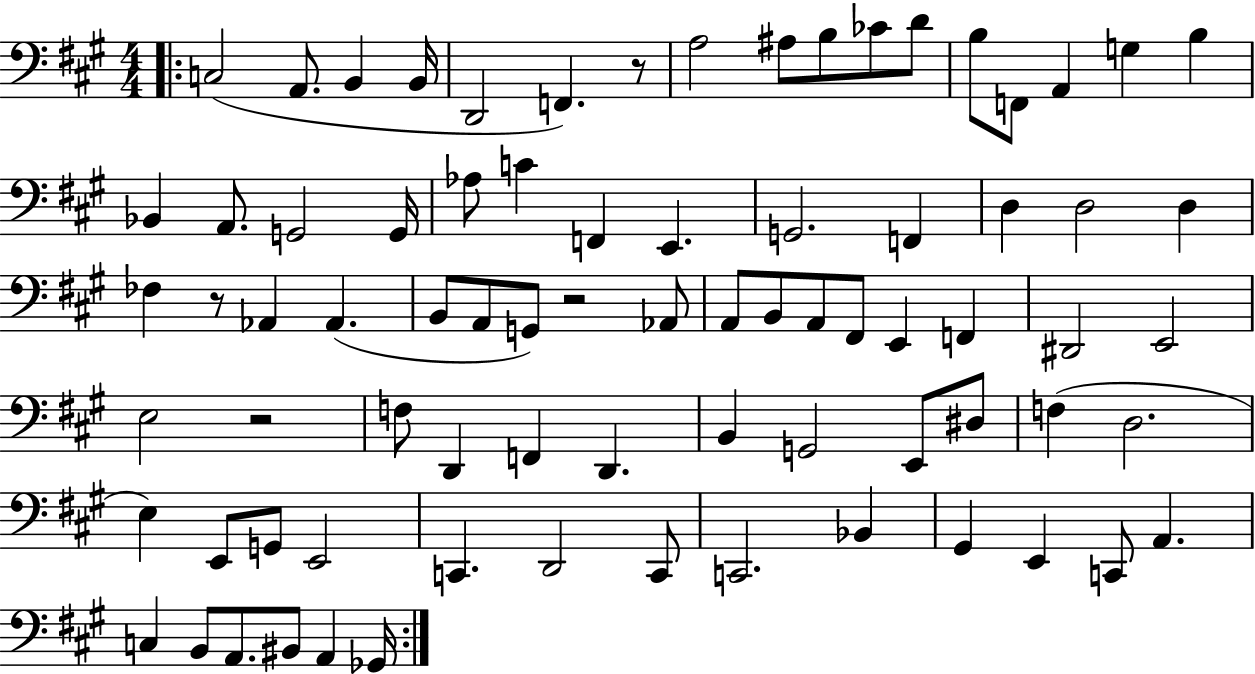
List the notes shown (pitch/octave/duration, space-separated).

C3/h A2/e. B2/q B2/s D2/h F2/q. R/e A3/h A#3/e B3/e Cb4/e D4/e B3/e F2/e A2/q G3/q B3/q Bb2/q A2/e. G2/h G2/s Ab3/e C4/q F2/q E2/q. G2/h. F2/q D3/q D3/h D3/q Fb3/q R/e Ab2/q Ab2/q. B2/e A2/e G2/e R/h Ab2/e A2/e B2/e A2/e F#2/e E2/q F2/q D#2/h E2/h E3/h R/h F3/e D2/q F2/q D2/q. B2/q G2/h E2/e D#3/e F3/q D3/h. E3/q E2/e G2/e E2/h C2/q. D2/h C2/e C2/h. Bb2/q G#2/q E2/q C2/e A2/q. C3/q B2/e A2/e. B#2/e A2/q Gb2/s